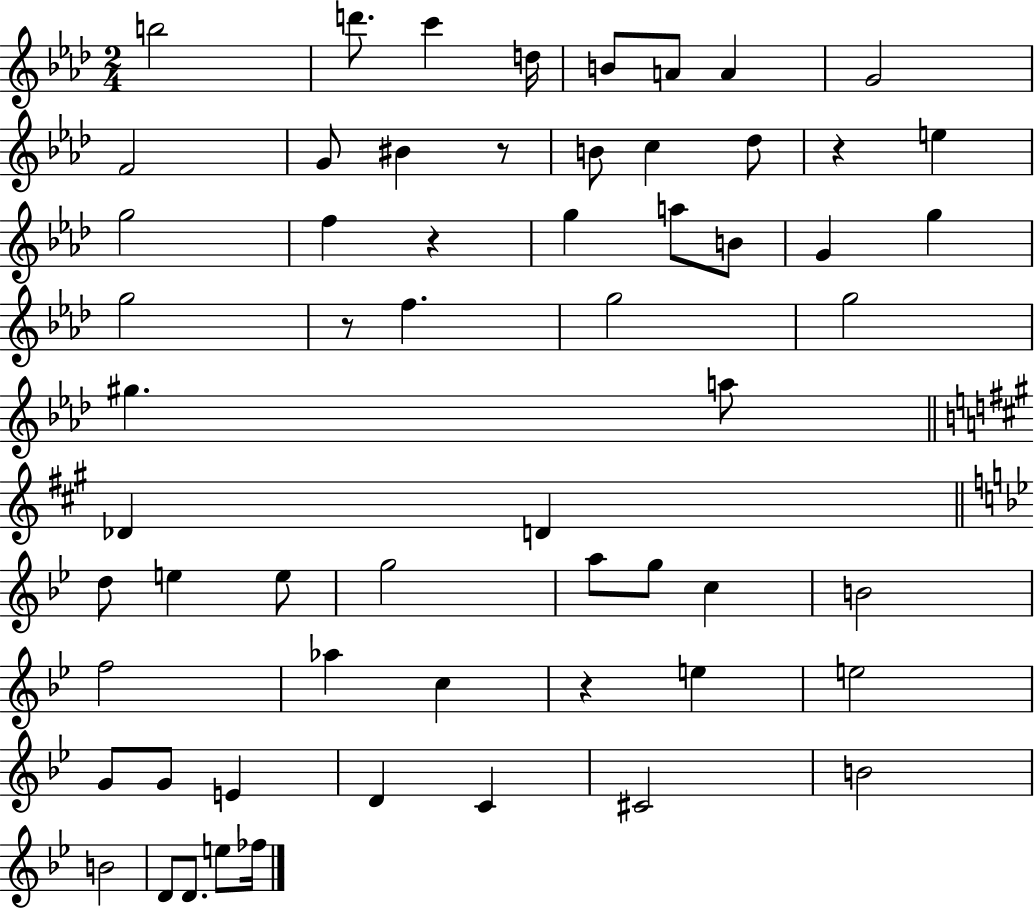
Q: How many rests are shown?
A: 5